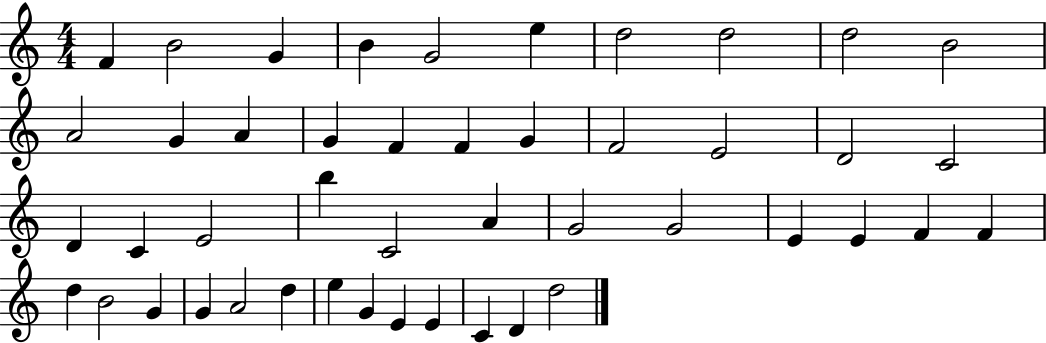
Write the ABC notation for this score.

X:1
T:
M:4/4
L:1/8
K:C
F2 B4 G2 | B2 G4 e2 | d4 d4 | d4 B4 |
A4 G2 A2 | G2 F2 F2 G2 | F4 E4 | D4 C4 |
D2 C2 E4 | b2 C4 A2 | G4 G4 | E2 E2 F2 F2 |
d2 B4 G2 | G2 A4 d2 | e2 G2 E2 E2 | C2 D2 d4 |]